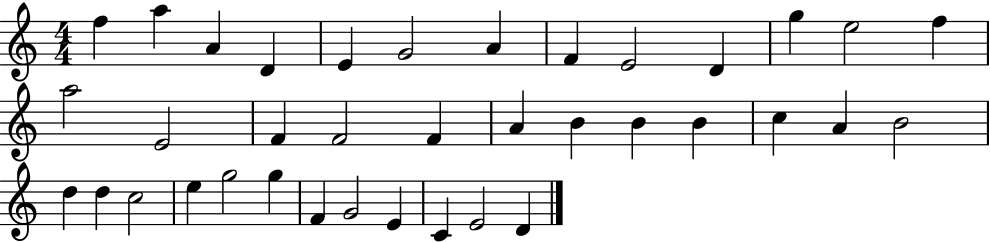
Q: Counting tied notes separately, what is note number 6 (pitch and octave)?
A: G4